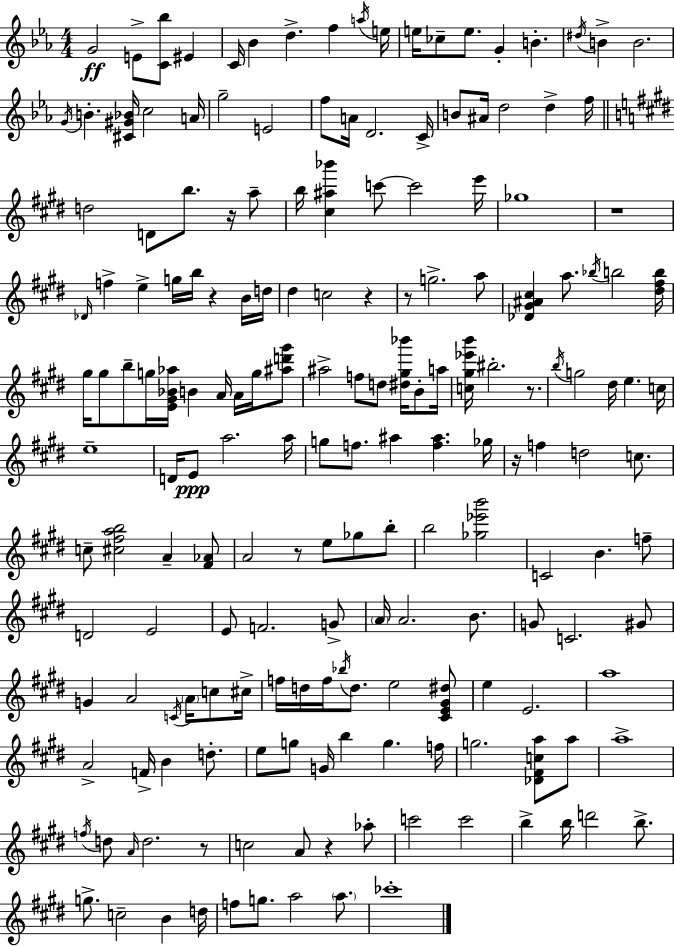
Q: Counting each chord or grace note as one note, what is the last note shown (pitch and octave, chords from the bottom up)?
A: Cb6